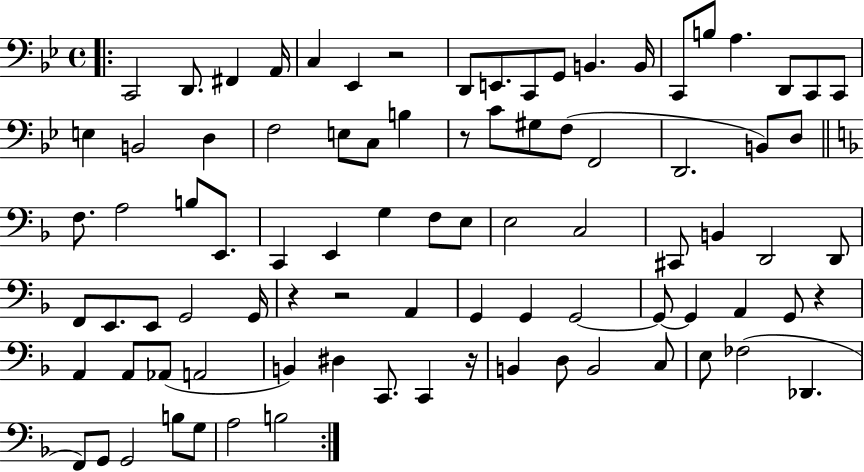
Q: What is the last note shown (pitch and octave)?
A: B3